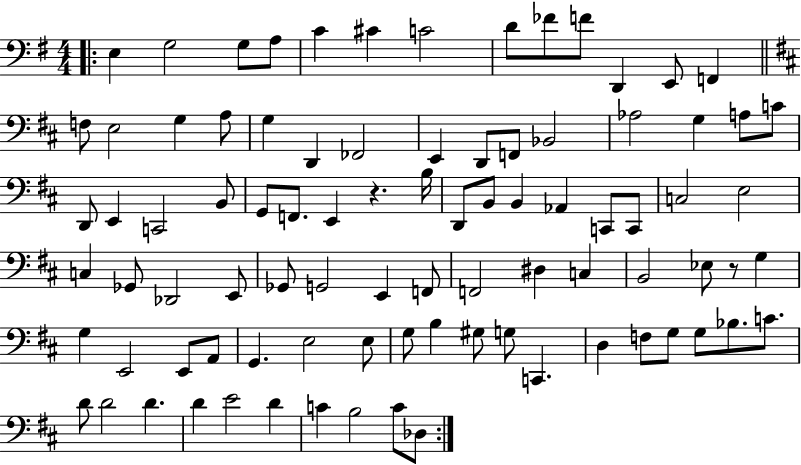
E3/q G3/h G3/e A3/e C4/q C#4/q C4/h D4/e Fb4/e F4/e D2/q E2/e F2/q F3/e E3/h G3/q A3/e G3/q D2/q Fb2/h E2/q D2/e F2/e Bb2/h Ab3/h G3/q A3/e C4/e D2/e E2/q C2/h B2/e G2/e F2/e. E2/q R/q. B3/s D2/e B2/e B2/q Ab2/q C2/e C2/e C3/h E3/h C3/q Gb2/e Db2/h E2/e Gb2/e G2/h E2/q F2/e F2/h D#3/q C3/q B2/h Eb3/e R/e G3/q G3/q E2/h E2/e A2/e G2/q. E3/h E3/e G3/e B3/q G#3/e G3/e C2/q. D3/q F3/e G3/e G3/e Bb3/e. C4/e. D4/e D4/h D4/q. D4/q E4/h D4/q C4/q B3/h C4/e Db3/e